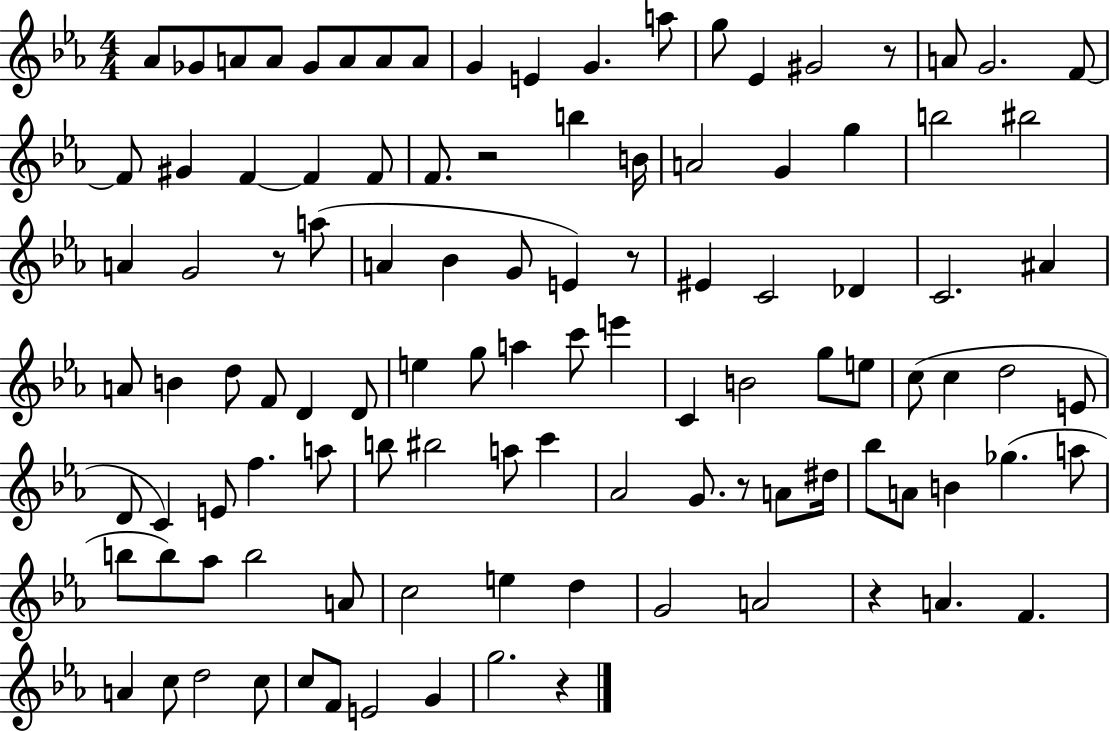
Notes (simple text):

Ab4/e Gb4/e A4/e A4/e Gb4/e A4/e A4/e A4/e G4/q E4/q G4/q. A5/e G5/e Eb4/q G#4/h R/e A4/e G4/h. F4/e F4/e G#4/q F4/q F4/q F4/e F4/e. R/h B5/q B4/s A4/h G4/q G5/q B5/h B#5/h A4/q G4/h R/e A5/e A4/q Bb4/q G4/e E4/q R/e E#4/q C4/h Db4/q C4/h. A#4/q A4/e B4/q D5/e F4/e D4/q D4/e E5/q G5/e A5/q C6/e E6/q C4/q B4/h G5/e E5/e C5/e C5/q D5/h E4/e D4/e C4/q E4/e F5/q. A5/e B5/e B#5/h A5/e C6/q Ab4/h G4/e. R/e A4/e D#5/s Bb5/e A4/e B4/q Gb5/q. A5/e B5/e B5/e Ab5/e B5/h A4/e C5/h E5/q D5/q G4/h A4/h R/q A4/q. F4/q. A4/q C5/e D5/h C5/e C5/e F4/e E4/h G4/q G5/h. R/q